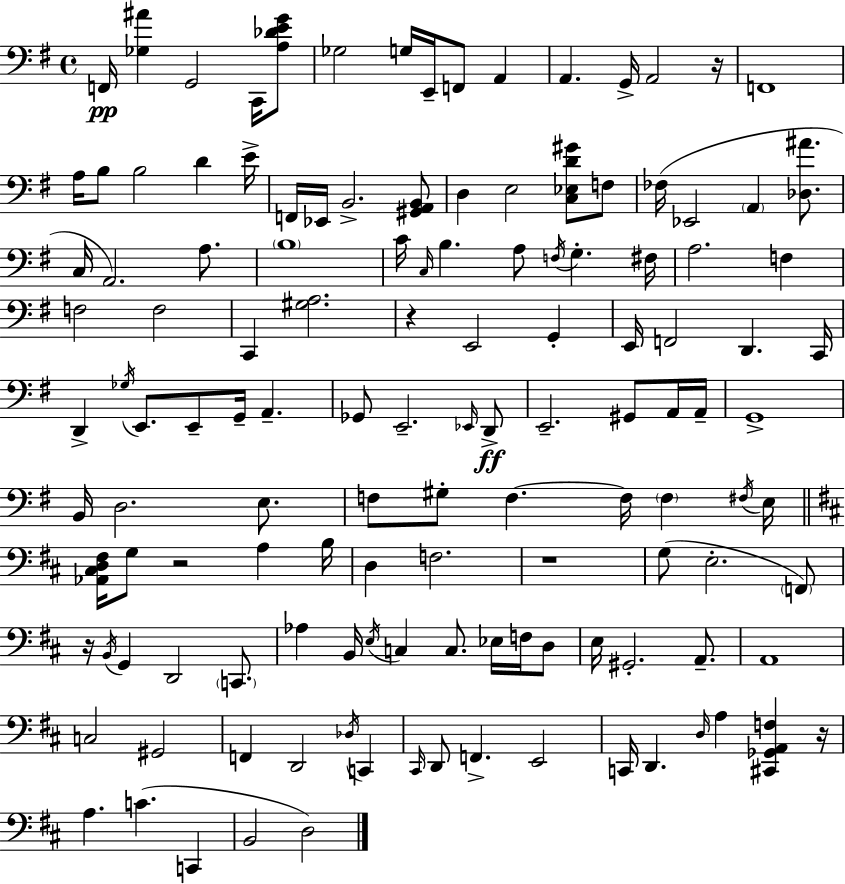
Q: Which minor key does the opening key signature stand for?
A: E minor